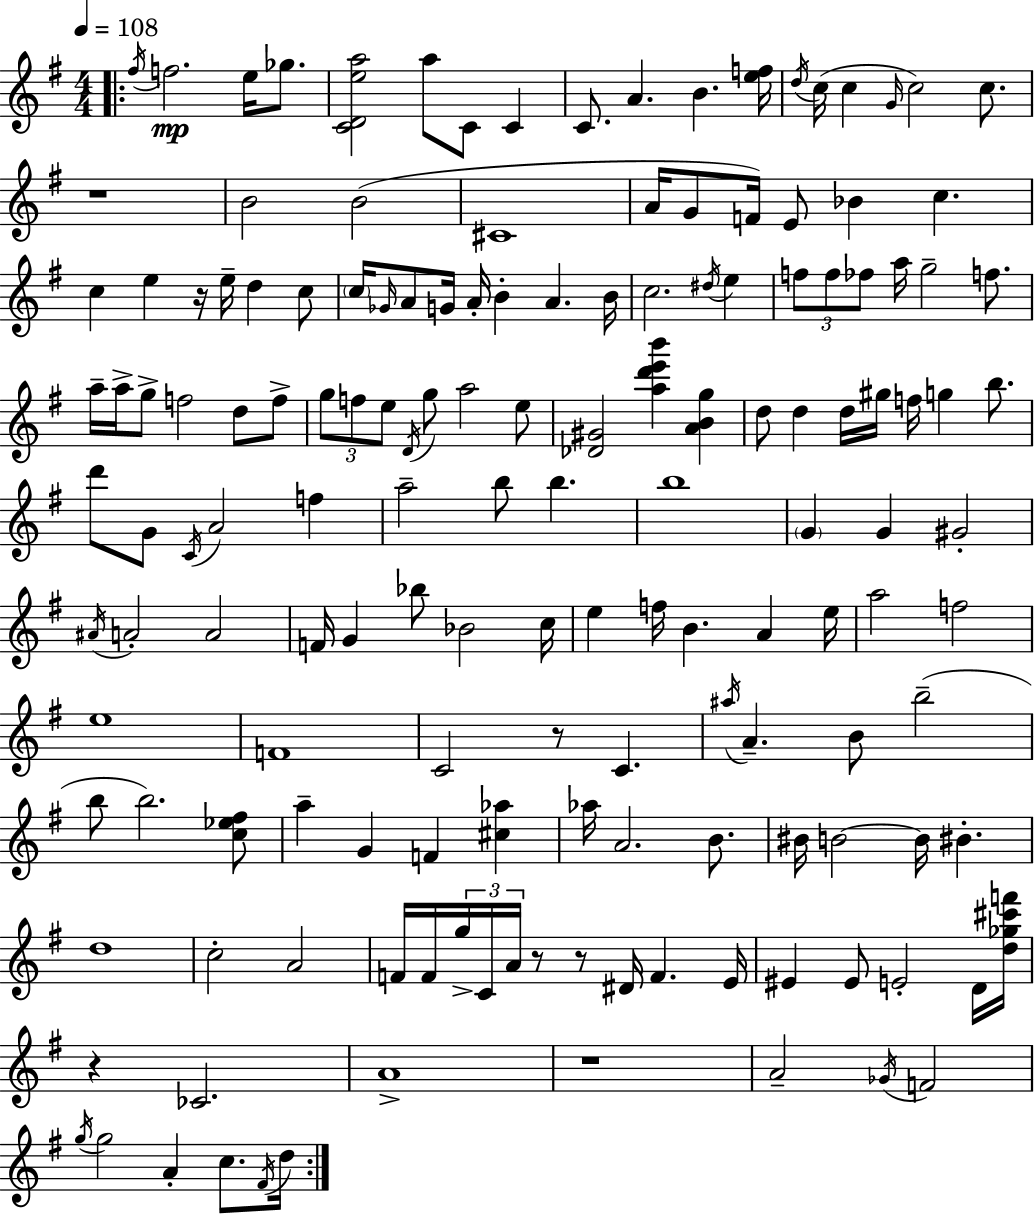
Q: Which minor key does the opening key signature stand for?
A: E minor